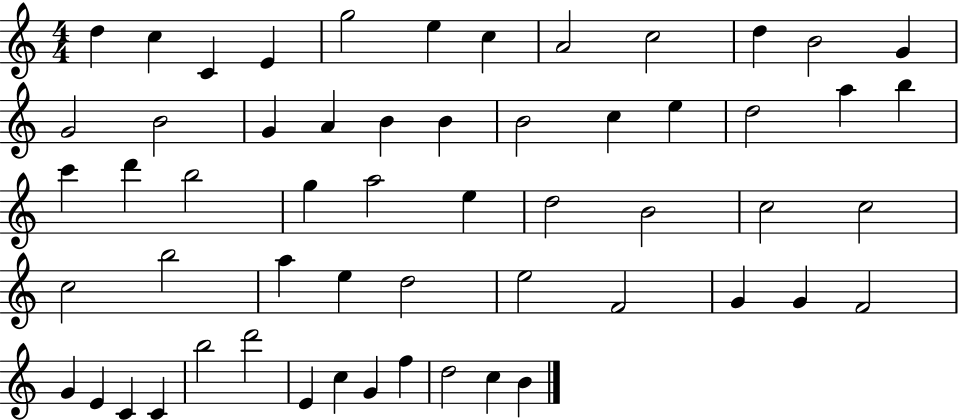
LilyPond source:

{
  \clef treble
  \numericTimeSignature
  \time 4/4
  \key c \major
  d''4 c''4 c'4 e'4 | g''2 e''4 c''4 | a'2 c''2 | d''4 b'2 g'4 | \break g'2 b'2 | g'4 a'4 b'4 b'4 | b'2 c''4 e''4 | d''2 a''4 b''4 | \break c'''4 d'''4 b''2 | g''4 a''2 e''4 | d''2 b'2 | c''2 c''2 | \break c''2 b''2 | a''4 e''4 d''2 | e''2 f'2 | g'4 g'4 f'2 | \break g'4 e'4 c'4 c'4 | b''2 d'''2 | e'4 c''4 g'4 f''4 | d''2 c''4 b'4 | \break \bar "|."
}